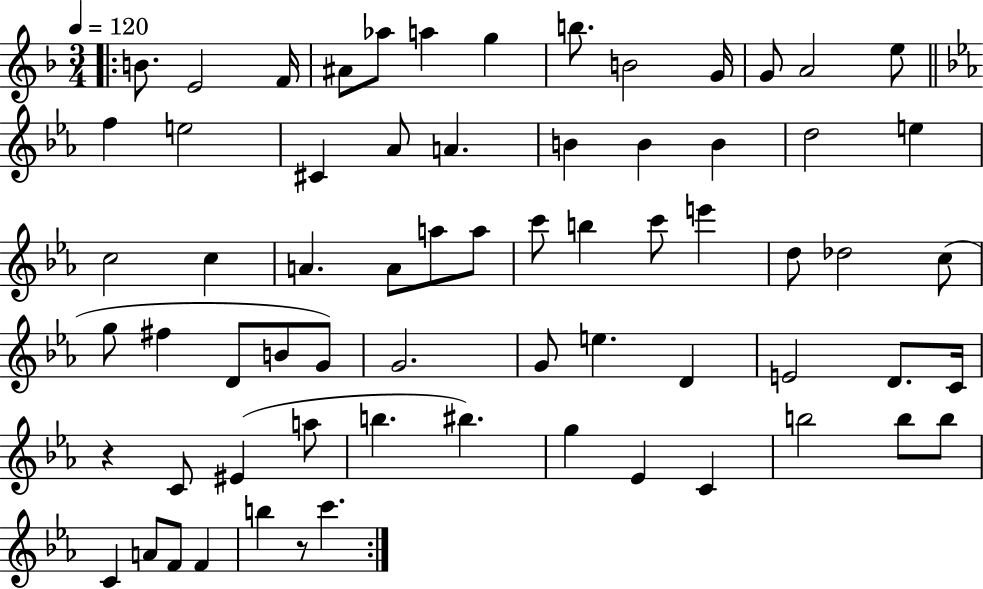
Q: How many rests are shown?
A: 2